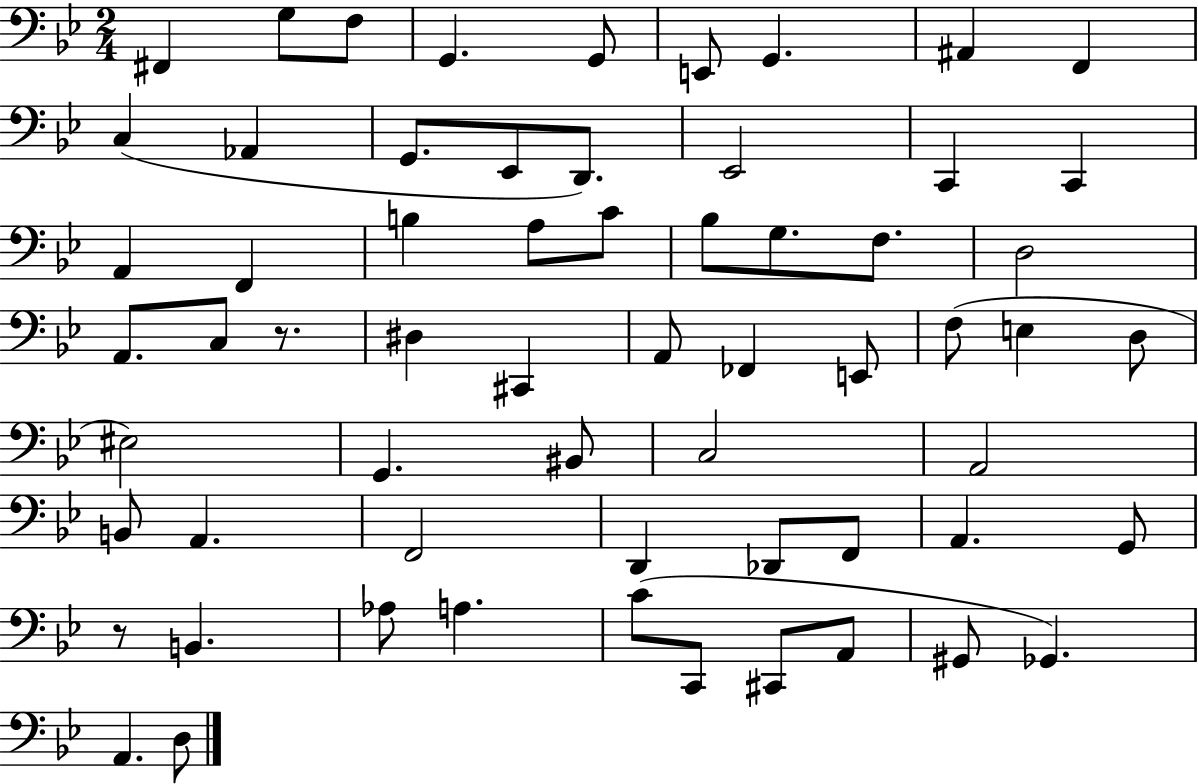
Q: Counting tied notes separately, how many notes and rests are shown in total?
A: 62